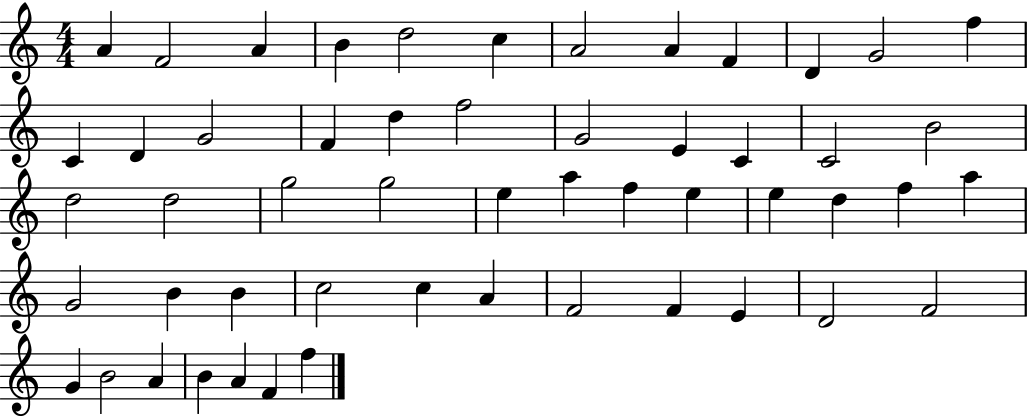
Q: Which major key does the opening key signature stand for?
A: C major